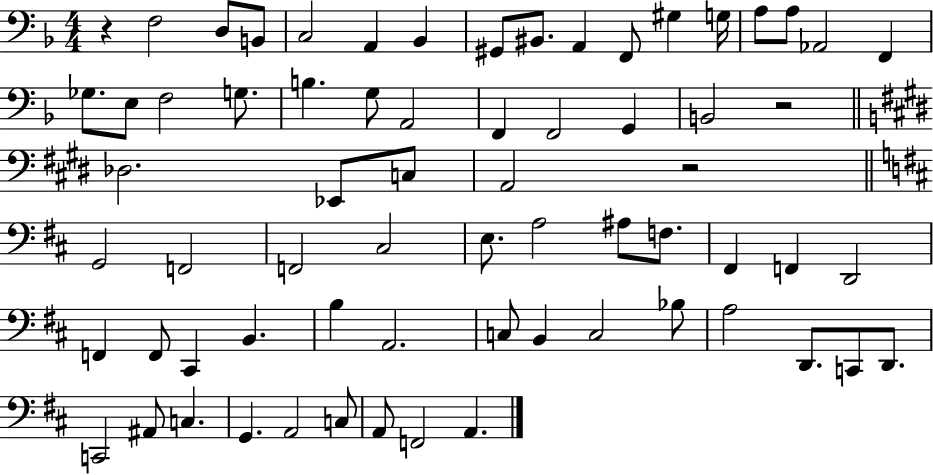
X:1
T:
M:4/4
L:1/8
K:F clef=bass
z2 F,4 D, =B,, | C,4 A,,2 B,,2 | ^G,, ^B,,3/2 A,,2 F,, ^G,2 =G,/2 | A, A, _A,,4 F,,2 |
_G,3/2 E, F,4 =G,3/2 | =B,3 G, A,,4 | F,,2 F,,4 G,,2 | =B,,4 z4 ||
K:E clef=bass
_D,6 _E,, =C, | A,,4 z4 ||
K:D clef=bass
G,,4 =F,,4 | =F,,4 C,4 | E,3/2 A,4 ^A, =F,3/2 | F,,2 =F,,2 D,,4 |
=F,,2 =F,, C,,2 B,,3 | B,2 A,,6 | =C, B,,2 =C,4 _B, | A,4 D,,3/2 =C,, D,,3/2 |
=C,,4 ^A,, =C,3 | G,,3 A,,4 =C, | A,, =F,,4 A,,3 |]